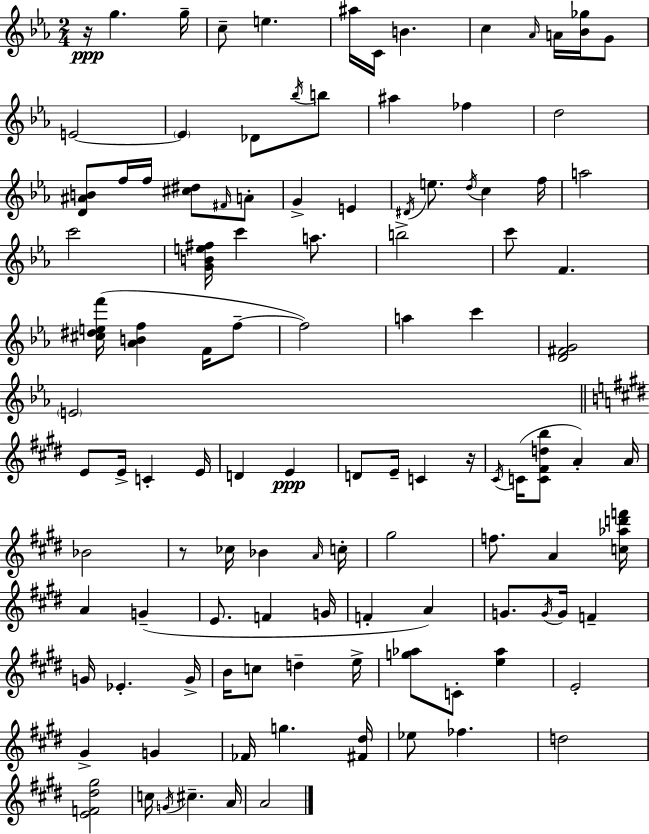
R/s G5/q. G5/s C5/e E5/q. A#5/s C4/s B4/q. C5/q {Ab4/s} A4/s [Bb4,Gb5]/s G4/e E4/h E4/q Db4/e {Bb5/s} B5/e A#5/q Fb5/q D5/h [D4,A#4,B4]/e F5/s F5/s [C#5,D#5]/e {F#4/s} A4/e G4/q E4/q {D#4/s} E5/e. {D5/s} C5/q F5/s A5/h C6/h [G4,B4,E5,F#5]/s C6/q A5/e. B5/h C6/e F4/q. [C#5,D#5,E5,F6]/s [Ab4,B4,F5]/q F4/s F5/e F5/h A5/q C6/q [D4,F#4,G4]/h E4/h E4/e E4/s C4/q E4/s D4/q E4/q D4/e E4/s C4/q R/s {C#4/s} C4/s [C4,F#4,D5,B5]/e A4/q A4/s Bb4/h R/e Cb5/s Bb4/q {A4/s} C5/s G#5/h F5/e. A4/q [C5,Ab5,D6,F6]/s A4/q G4/q E4/e. F4/q G4/s F4/q A4/q G4/e. {G4/s} G4/s F4/q G4/s Eb4/q. G4/s B4/s C5/e D5/q E5/s [G5,Ab5]/e C4/e [E5,Ab5]/q E4/h G#4/q G4/q Fb4/s G5/q. [F#4,D#5]/s Eb5/e Fb5/q. D5/h [E4,F4,D#5,G#5]/h C5/s {G4/s} C#5/q. A4/s A4/h